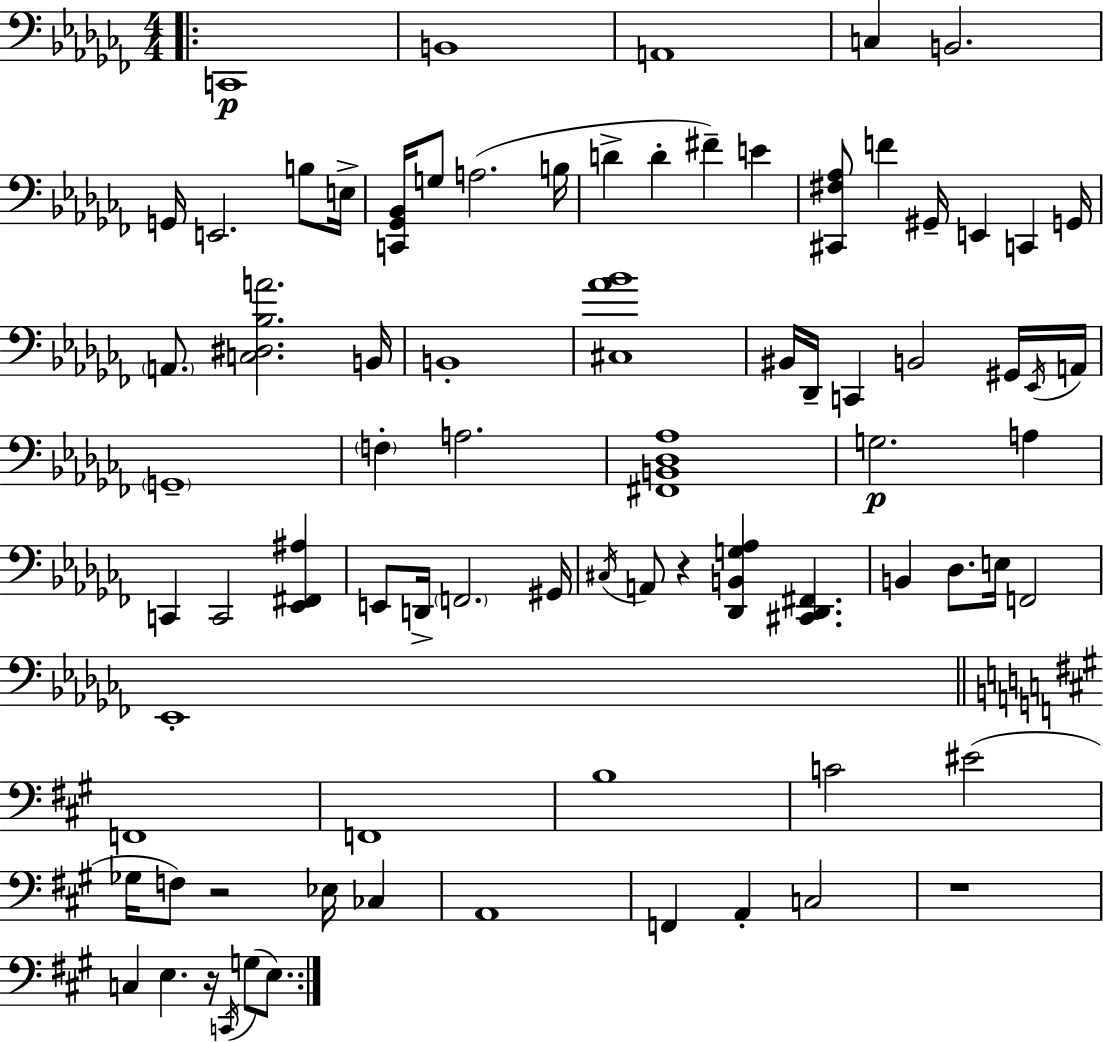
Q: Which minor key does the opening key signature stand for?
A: Ab minor